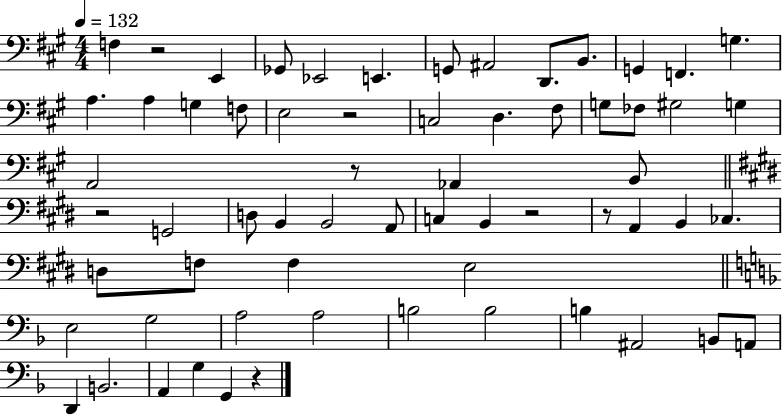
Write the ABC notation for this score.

X:1
T:
M:4/4
L:1/8
Q:1/4=132
K:A clef=bass
=F,2 z4 E,,2 | _G,, _E,,4 =E,,3 | =G,, ^A,,4 D,,3/2 B,,3/2 | =G,,2 =F,,3 =G,3 |
A,3 A,2 =G,2 =F, | E,4 z4 | =C,4 D,3 F, | =G, _F, ^G,4 =G,2 |
A,,4 z _A,,2 B,, ||
K:E clef=bass
z4 =G,,4 | =D, B,,2 B,,4 A,, | =C,2 B,,2 z4 | z A,,2 B,,2 _C,3 |
=D, =F, =F,2 E,4 ||
K:Dm clef=bass
E,4 G,4 | A,4 A,4 | =B,4 =B,4 | =B,2 ^A,,4 =B,, =A,, |
D,,2 =B,,6 | A,,2 G,2 G,,2 z2 |]